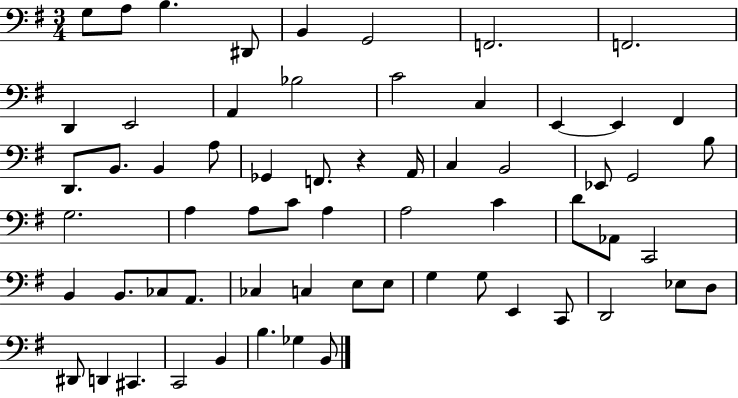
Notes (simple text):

G3/e A3/e B3/q. D#2/e B2/q G2/h F2/h. F2/h. D2/q E2/h A2/q Bb3/h C4/h C3/q E2/q E2/q F#2/q D2/e. B2/e. B2/q A3/e Gb2/q F2/e. R/q A2/s C3/q B2/h Eb2/e G2/h B3/e G3/h. A3/q A3/e C4/e A3/q A3/h C4/q D4/e Ab2/e C2/h B2/q B2/e. Cb3/e A2/e. Cb3/q C3/q E3/e E3/e G3/q G3/e E2/q C2/e D2/h Eb3/e D3/e D#2/e D2/q C#2/q. C2/h B2/q B3/q. Gb3/q B2/e